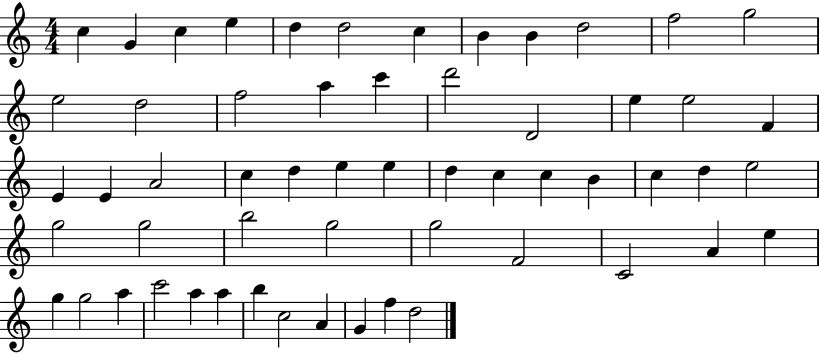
X:1
T:
M:4/4
L:1/8
K:C
c2 G2 c2 e2 | d2 d4 c2 | B2 B2 d4 | f4 g4 |
e4 d4 | f4 a2 c'2 | d'4 D4 | e2 e4 F2 |
E2 E2 A4 | c2 d2 e2 e2 | d2 c2 c2 B2 | c2 d2 e4 |
g4 g4 | b4 g4 | g4 F4 | C4 A2 e2 |
g2 g4 a2 | c'4 a2 a2 | b2 c4 A2 | G2 f2 d4 |]